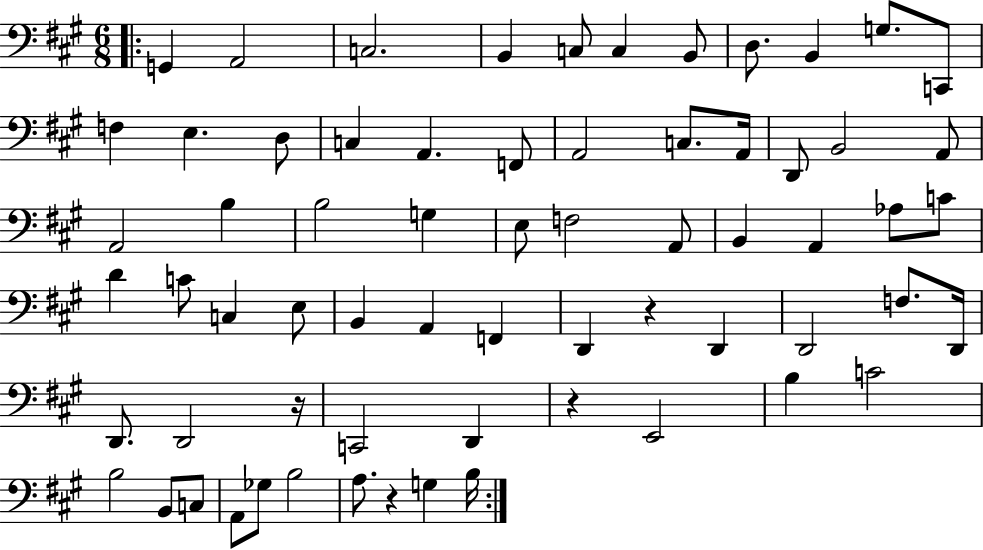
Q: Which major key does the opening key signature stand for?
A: A major